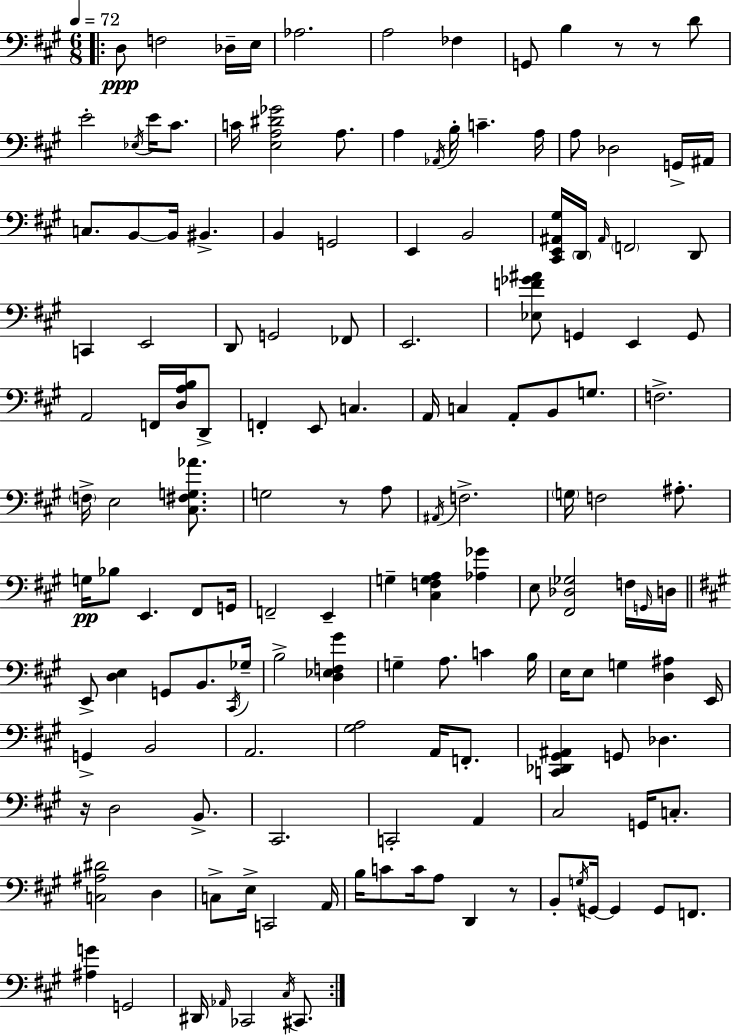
D3/e F3/h Db3/s E3/s Ab3/h. A3/h Fb3/q G2/e B3/q R/e R/e D4/e E4/h {Eb3/s} E4/s C#4/e. C4/s [E3,A3,D#4,Gb4]/h A3/e. A3/q {Ab2/s} B3/s C4/q. A3/s A3/e Db3/h G2/s A#2/s C3/e. B2/e B2/s B#2/q. B2/q G2/h E2/q B2/h [C#2,E2,A#2,G#3]/s D2/s {A#2/s} F2/h D2/e C2/q E2/h D2/e G2/h Fb2/e E2/h. [Eb3,F4,Gb4,A#4]/e G2/q E2/q G2/e A2/h F2/s [D3,A3,B3]/s D2/e F2/q E2/e C3/q. A2/s C3/q A2/e B2/e G3/e. F3/h. F3/s E3/h [C#3,F#3,G3,Ab4]/e. G3/h R/e A3/e {A#2/s} F3/h. G3/s F3/h A#3/e. G3/s Bb3/e E2/q. F#2/e G2/s F2/h E2/q G3/q [C#3,F3,G3,A3]/q [Ab3,Gb4]/q E3/e [F#2,Db3,Gb3]/h F3/s {G2/s} D3/s E2/e [D3,E3]/q G2/e B2/e. {C#2/s} Gb3/s B3/h [D3,Eb3,F3,G#4]/q G3/q A3/e. C4/q B3/s E3/s E3/e G3/q [D3,A#3]/q E2/s G2/q B2/h A2/h. [G#3,A3]/h A2/s F2/e. [C2,Db2,G#2,A#2]/q G2/e Db3/q. R/s D3/h B2/e. C#2/h. C2/h A2/q C#3/h G2/s C3/e. [C3,A#3,D#4]/h D3/q C3/e E3/s C2/h A2/s B3/s C4/e C4/s A3/e D2/q R/e B2/e {G3/s} G2/s G2/q G2/e F2/e. [A#3,G4]/q G2/h D#2/s {Ab2/s} Cb2/h {C#3/s} C#2/e.